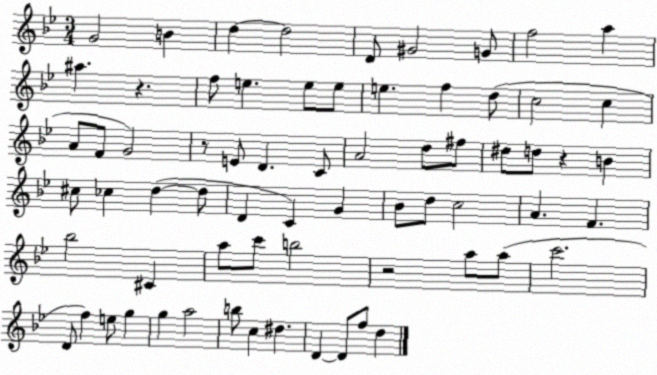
X:1
T:
M:3/4
L:1/8
K:Bb
G4 =B2 | d2- d4 | D ^G4 =G | f4 a2 |
^a3 z3 | f =e3 =e =e | =e3 f2 (d | c4 c2 |
A F G4) | z =E D3 C | A4 d ^f | ^d =d z2 =B2 |
^c _c2 (d2- d | D2 C2) G2 | B d c4 | A3 F3 |
b4 ^C2 | a c' =b4 | z4 a (a | c'6 |
D f2) =e g2 | g2 a4 | =b c2 ^d3 | D2- D f d2 |]